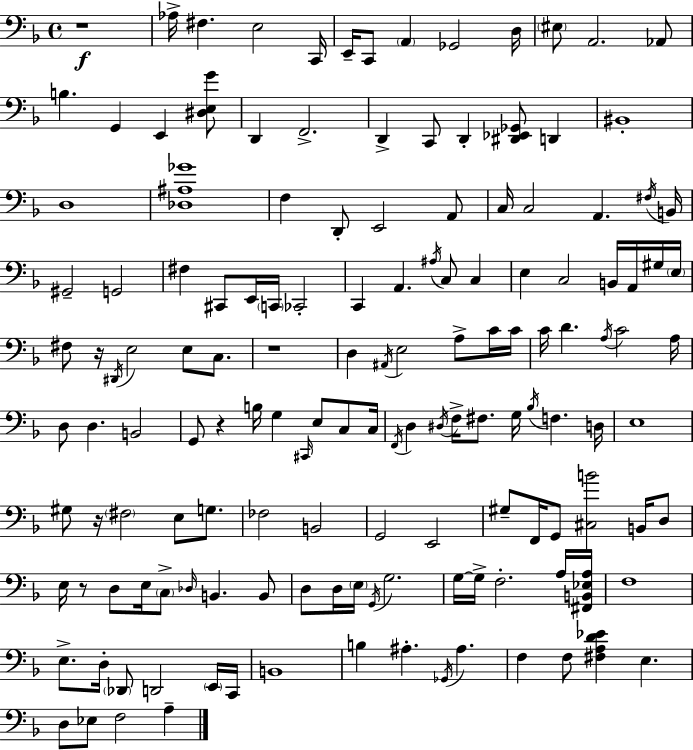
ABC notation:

X:1
T:
M:C
L:1/8
K:Dm clef=bass
!f!z8 | !accent!_A,/2 ^F,3 E,4 C,,/2 | !tenuto!E,,/2 C,, A,,2 _G,,4 D,/2 | ^E, A,,6 _A,, |
=B,3 G,,2 E,,2 [^D,E,G] | D,,2 !accent!F,,6 | !accent!D,,2 C,, .D,,2 [^D,,_E,,_G,,] =D,,2 | .^B,,8 |
D,8 | [_D,^A,_G]8 | F,2 .D,, E,,4 A,, | C,/2 C,4 A,,3 {/^F,/2} =B,,/2 |
!tenuto!^G,,4 =G,,4 | ^F,2 ^C,, E,,/2 =C,,/2 ._C,,4 | C,,2 A,,3 {/^A,/2} C, C,2 | E,2 C,4 =B,,/2 A,,/2 ^G,/2 E,/2 |
^F, z/2 {/^D,,/2} E,4 E, C,3/2 | z8 | D,2 {/^A,,/2} E,4 !accent!=A, C/2 C/2 | C/2 D3 {/A,/2} C4 A,/2 |
D, D,3 =B,,4 | G,, z2 =B,/2 G,2 {^C,,/2} E, =C, =C,/2 | {/F,,/2} D,2 {/^D,/2} !accent!F,/2 ^F,3/2 G,/2 {/B,/2} =F,3 =D,/2 | E,8 |
^G, z/2 ^F,4 E, =G,3/2 | _F,4 =B,,4 | G,,4 E,,4 | !tenuto!^G, F,,/2 =G,, [^C,=B]4 =B,,/2 D, |
E,/2 z D, E,/2 !accent!C, {_D,/2} =B,,3 =B,, | D, D,/2 E,/2 {/G,,/2} G,6 | G,/2- !accent!G,/2 .F,6 A,/2 [^F,,=B,,_E,A,]/2 | F,8 |
!accent!E,3/2 .D,/2 _D,, =D,,4 E,,/2 C,,/2 | =B,,8 | =B,2 .^A,3 {/_G,,/2} ^A,3 | F,2 F, [^F,A,D_E]2 =E,3 |
D, _E, F,4 !tenuto!A,2 |]